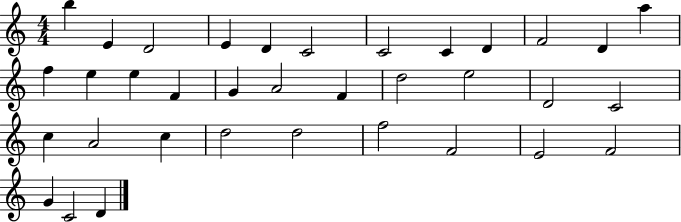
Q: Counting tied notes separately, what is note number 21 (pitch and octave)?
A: E5